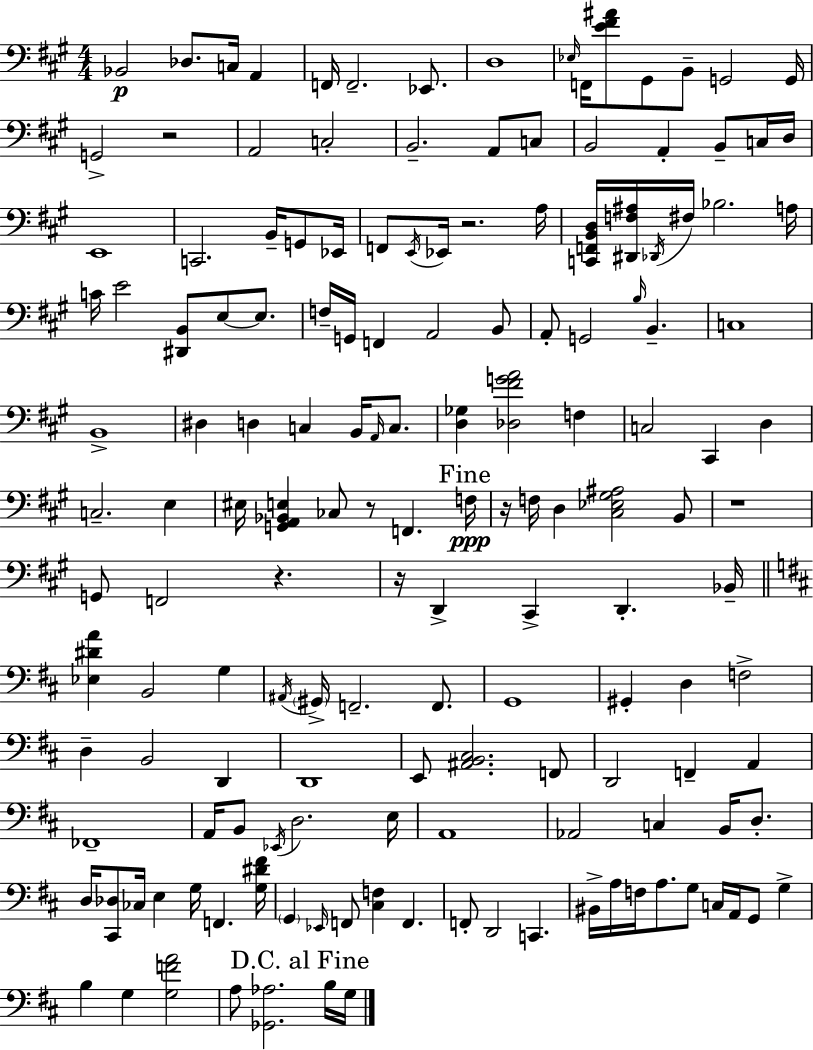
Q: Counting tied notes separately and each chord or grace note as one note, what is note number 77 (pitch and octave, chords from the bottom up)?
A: F3